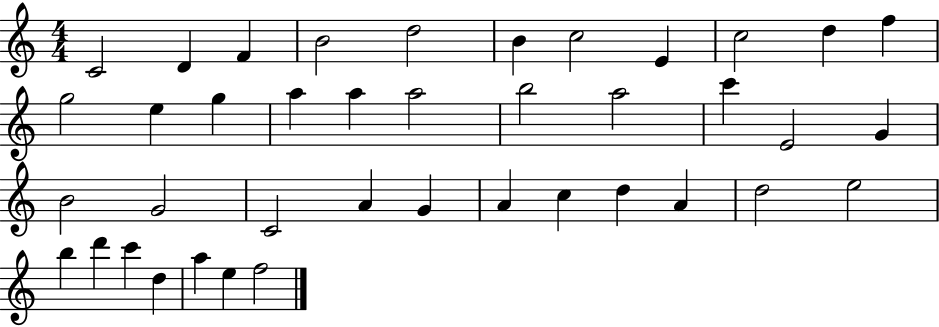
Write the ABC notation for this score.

X:1
T:
M:4/4
L:1/8
K:C
C4 D2 F2 | B4 d4 | B2 c4 E2 | c4 d2 f2 |
g4 e2 g2 | a2 a2 a4 | b4 a4 | c'2 E4 G2 |
B4 G4 | C4 A2 G2 | A2 c2 d2 A2 | d4 e4 |
b2 d'2 c'2 d2 | a2 e2 f4 |]